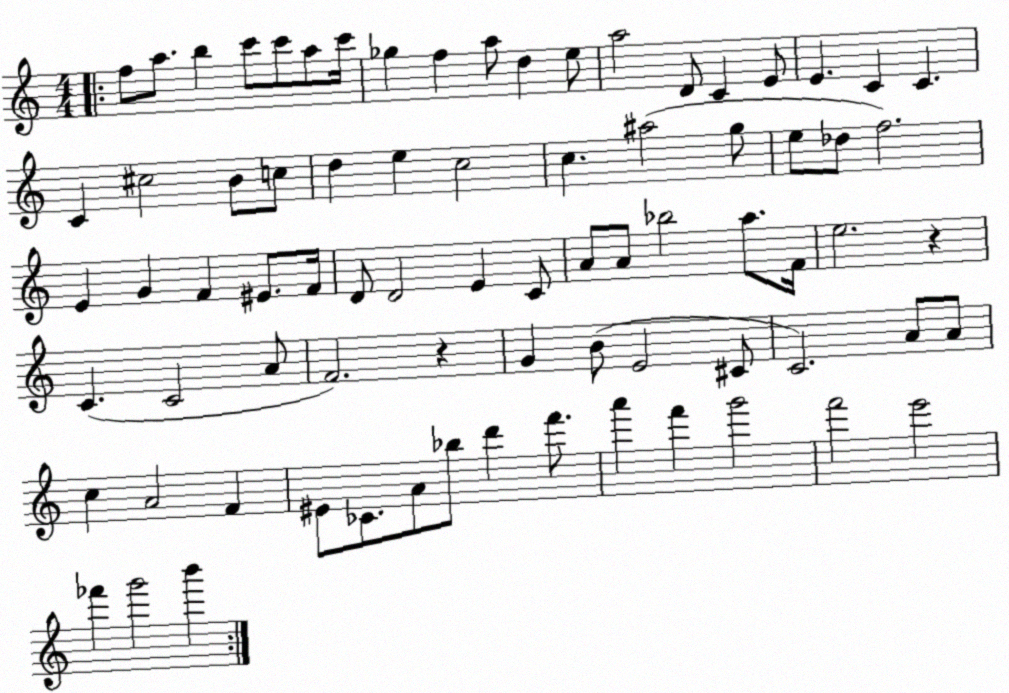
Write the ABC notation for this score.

X:1
T:
M:4/4
L:1/8
K:C
|: f a3/2 b2 c' c' a c'/2 | _g2 f2 a d2 e | a4 D C2 E | E3 C2 C3 |
C2 ^c4 B =c | d2 e2 c4 | c3 (^a4 g | e _d f6) |
E2 G2 F2 ^E3/2 F/2 | D D4 E2 C | A A _b4 a3/2 F/2 | e6 z2 |
(C3 C4 A | F6) z2 | G2 (B E4 ^C | C6) A A |
c2 A4 F2 | ^E _C3/2 A _b d'2 f'3/2 | a'2 f'2 g'4 | f'4 e'4 |
_f'2 g'4 b'2 :|